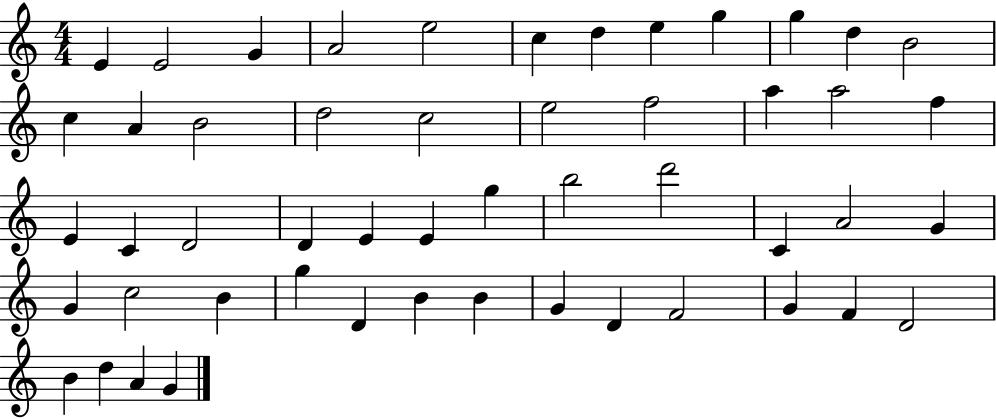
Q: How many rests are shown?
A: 0